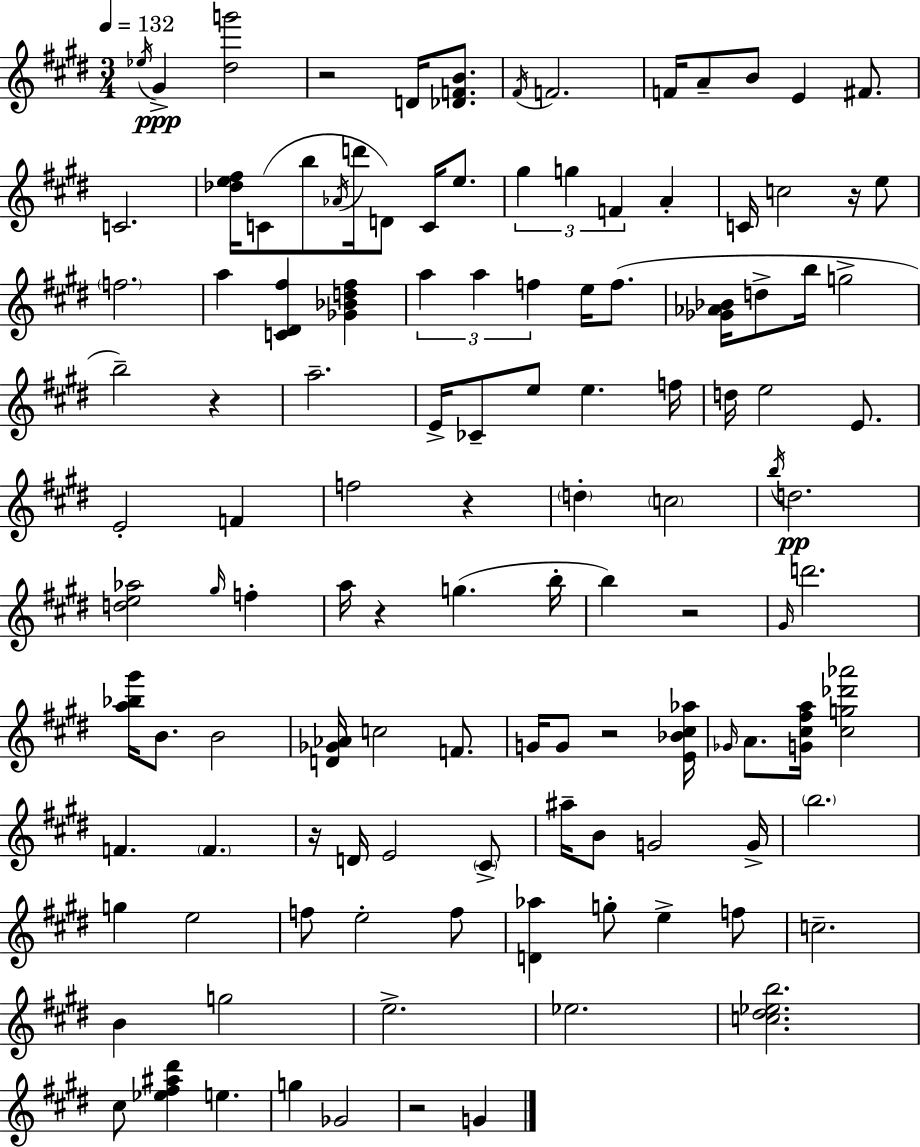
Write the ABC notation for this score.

X:1
T:
M:3/4
L:1/8
Q:1/4=132
K:E
{/_e/2} !ppp!!accent!G2 [d=g']4 | z4 =D/2 [_D=FB]3/2 | {/F/2} =F6 | =F/2 !tenuto!A B E2 ^F3/2 |
=C6 | [_def]/2 (=C b {/_A/2} =d'/2 =D) =C/2 e3/2 | (3g2 =g2 =F2 .A2 | =C/2 =c4 z/2 e |
=f6 | a2 [=CDf]2 [_G_B=df]2 | (3a2 a2 =f2 e/2 (=f3/2 | [_G_A_B]/2 !accent!=d =b/2 !accent!=g4 |
!tenuto!b4) z2 | !tenuto!a6 | !accent!E/2 !tenuto!_C e e3 =f/2 | =d/2 e4 E3/2 |
.E4 =F2 | =f4 z2 | .=d2 =c4 | {/b/2} !pp!=d6 |
[=de_a]4 {g/2} .=f2 | a/2 z2 (=g3 .b/2 | b2) z4 | {G/2} =d'6 |
[a_bg']/2 =B3/2 =B4 | [=D_G_A]/2 =c4 =F3/2 | =G/2 =G z4 [E_Bc_a]/2 | {_G/2} A3/2 [=Gcfa]/2 [c=g_d'_a']4 |
=F3 =F3 | z/2 =D/2 E4 !accent!C | !tenuto!^a/2 B =G4 !accent!=G/2 | b6 |
=g2 e4 | =f .e4 =f | [=D_a]2 .=g !accent!e2 =f | !tenuto!=c6 |
B2 =g4 | !accent!e6 | _e6 | [=cd_eb]6 |
c [_ef^ad']2 =e3 | =g2 _G4 | z4 =G2 |]